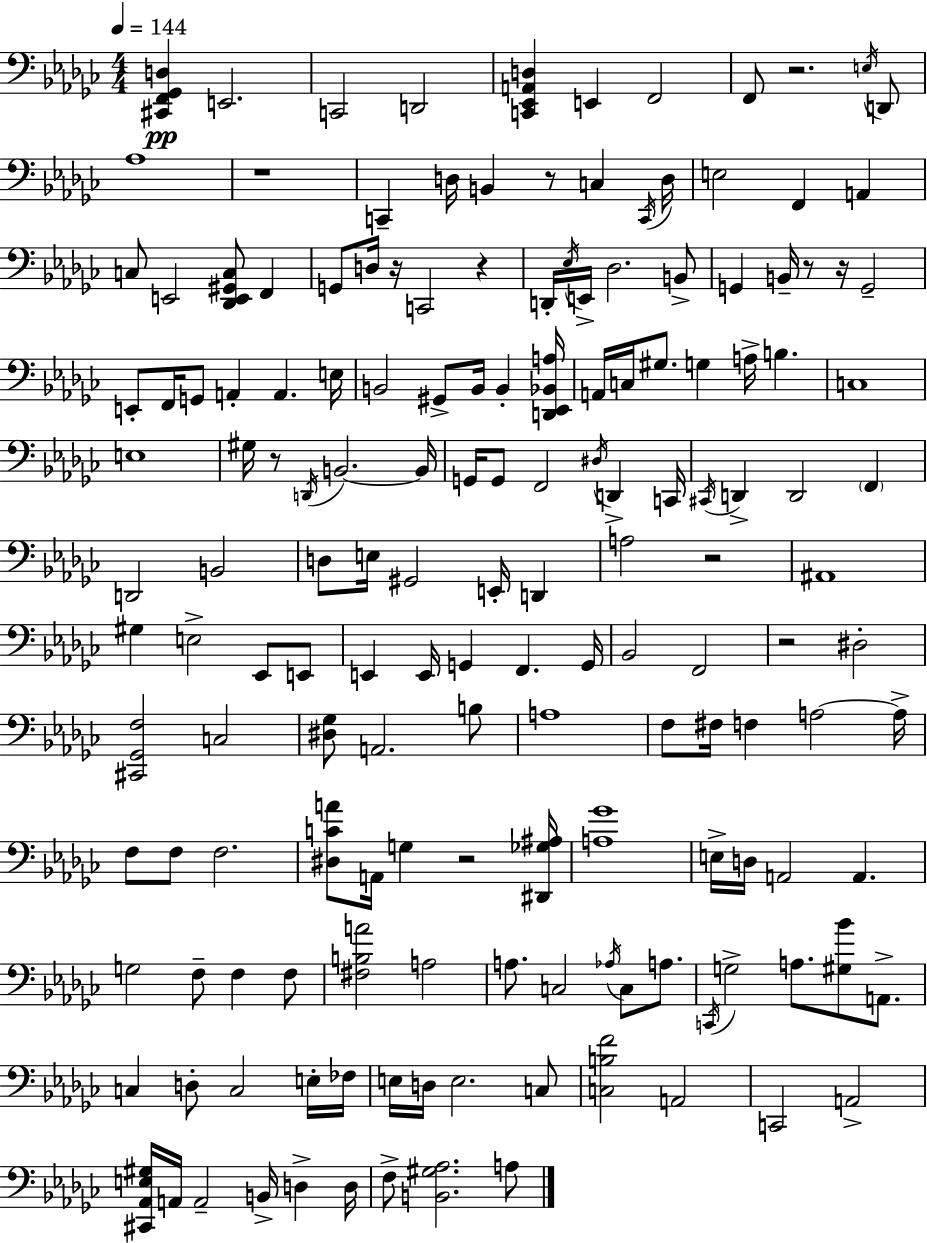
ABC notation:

X:1
T:
M:4/4
L:1/8
Q:1/4=144
K:Ebm clef=bass
!pp![^C,,F,,G,,=D,]2 =E,,6 | =C,,4 =D,,4 | [=C,,E,,=A,,=D,]2 =E,,2 F,,4 | F,, z6 {/=E,/2} =D,, |
A,8 | z8 | !tenuto!=C,,2 =D,/2 =B,,2 z =C,2 {/=C,,/2} =D,/2 | =E,4 F,,2 =A,,2 |
=C, =E,,4 [D,,=E,,^G,,=C,] F,,2 | =G,, =D,/2 z/2 =C,,4 z2 | .=D,,/2 {/E,/2} !accent!=E,,/2 _D,6 !accent!=B,, | =G,,2 !tenuto!=B,,/2 z z/2 !tenuto!=G,,4 |
.=E,, F,,/2 =G,, .=A,,2 =A,,3 =E,/2 | =B,,4 !accent!^G,, =B,,/2 .=B,,2 [=D,,E,,_B,,=A,]/2 | =A,,/2 =C,/2 ^G,3/2 =G,2 !accent!=A,/2 =B,3 | =C,8 |
=E,8 | ^G,/2 z {/=D,,/2} =B,,6- =B,,/2 | =G,,/2 =G,, F,,4 {/^D,/2} !accent!=D,,2 =C,,/2 | {/^C,,/2} !accent!=D,,2 =D,,4 F,,2 |
=D,,4 =B,,4 | =D, =E,/2 ^G,,4 .=E,,/2 =D,,2 | =A,4 z4 | ^A,,8 |
^G,2 !accent!=E,4 _E,, =E,, | =E,,2 =E,,/2 =G,,2 F,,3 =G,,/2 | B,,4 F,,4 | z4 .^D,4 |
[^C,,G,,F,]4 =C,4 | [^D,G,] =A,,6 =B, | =A,8 | F, ^F,/2 =F,2 =A,4- !accent!=A,/2 |
F, F, F,6 | [^D,=C=A] =A,,/2 =G,2 z4 [^D,,_G,^A,]/2 | [=A,G]8 | !accent!=E,/2 =D,/2 =A,,4 =A,,3 |
=G,4 !tenuto!F, F,2 F, | [^F,=B,=A]4 =A,4 | =A,3/2 =C,4 {/_A,/2} =C, =A,3/2 | {/=C,,/2} !accent!=G,4 =A,3/2 [^G,B] !accent!=A,,3/2 |
=C,2 .=D, =C,4 .=E,/2 _F,/2 | =E,/2 =D,/2 =E,6 =C, | [=C,=B,F]4 =A,,4 | =C,,4 !accent!=A,,4 |
[^C,,A,,=E,^G,]/2 =A,,/2 !tenuto!=A,,4 !accent!=B,,/2 !accent!=D,2 =D,/2 | !accent!F, [=B,,^G,A,]6 =A, |]